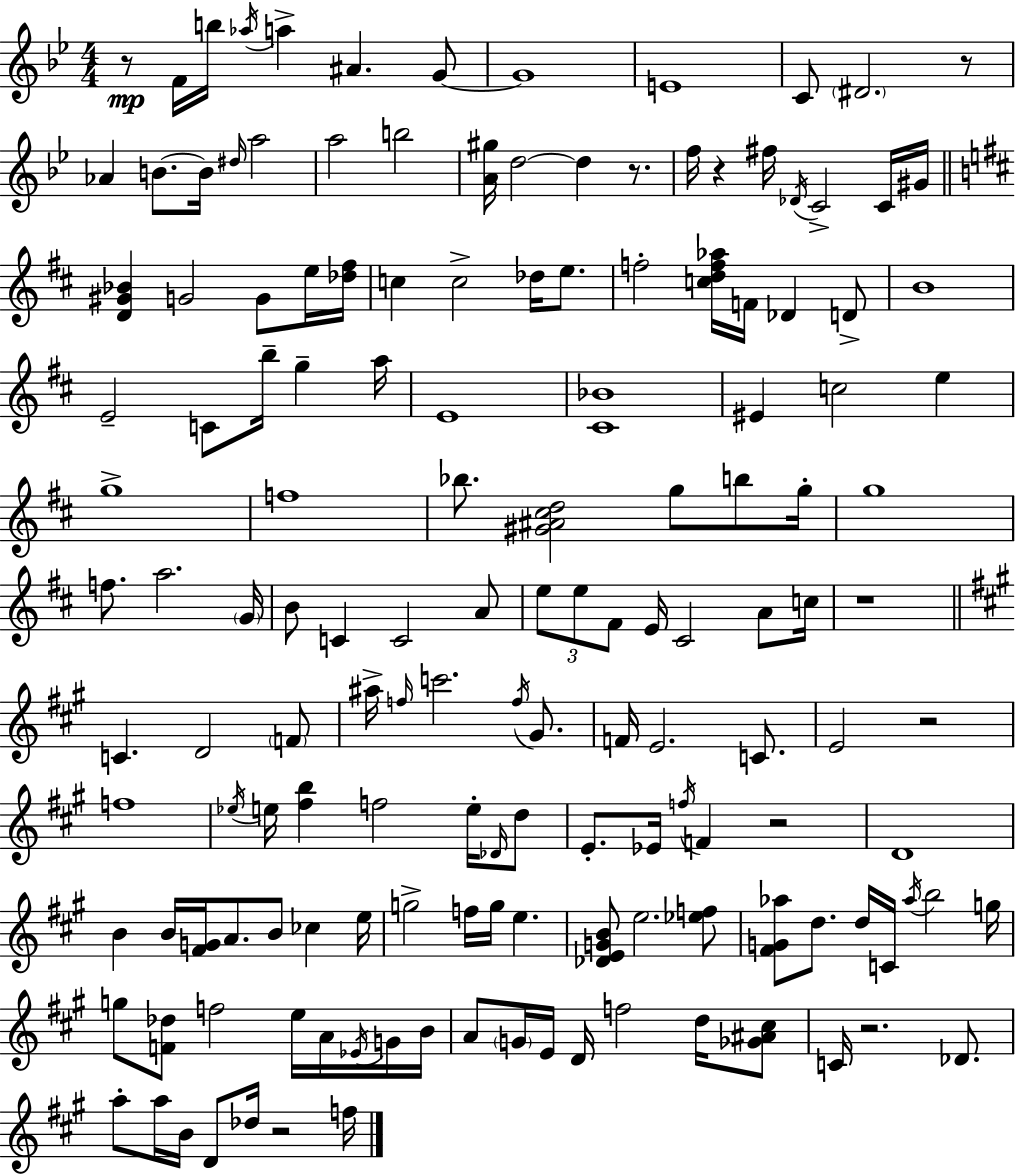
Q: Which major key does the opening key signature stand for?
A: Bb major